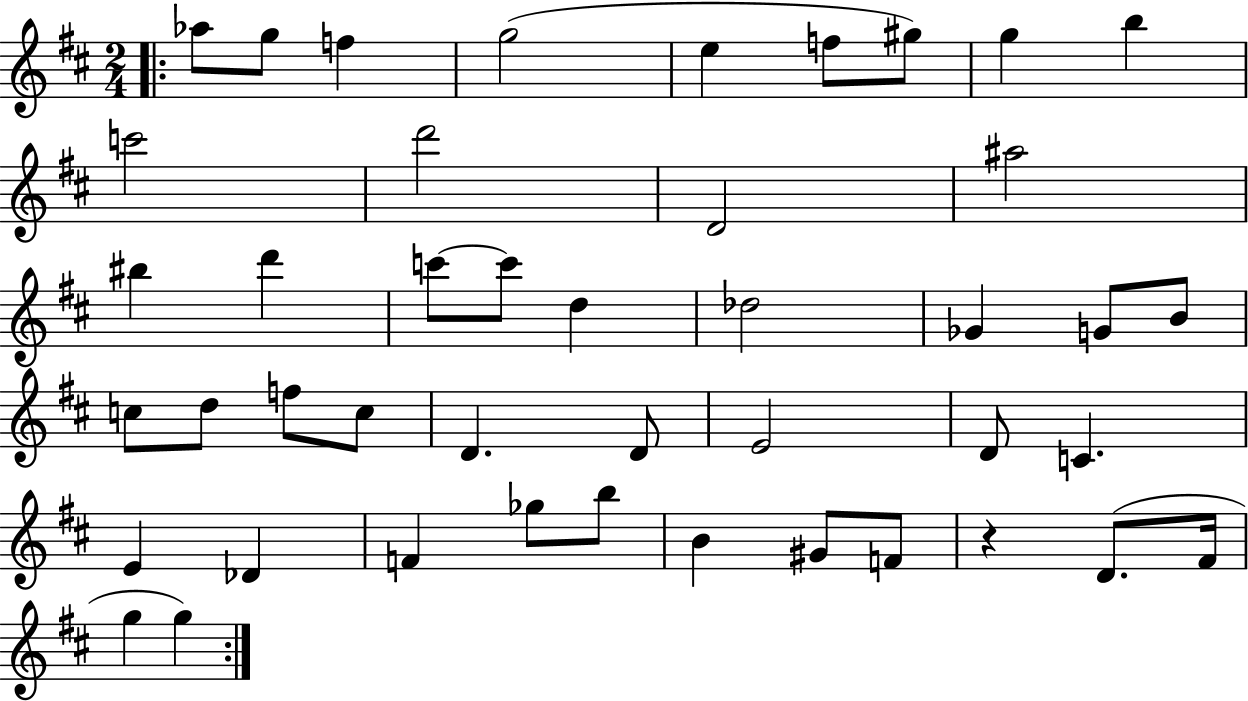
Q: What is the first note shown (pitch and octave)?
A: Ab5